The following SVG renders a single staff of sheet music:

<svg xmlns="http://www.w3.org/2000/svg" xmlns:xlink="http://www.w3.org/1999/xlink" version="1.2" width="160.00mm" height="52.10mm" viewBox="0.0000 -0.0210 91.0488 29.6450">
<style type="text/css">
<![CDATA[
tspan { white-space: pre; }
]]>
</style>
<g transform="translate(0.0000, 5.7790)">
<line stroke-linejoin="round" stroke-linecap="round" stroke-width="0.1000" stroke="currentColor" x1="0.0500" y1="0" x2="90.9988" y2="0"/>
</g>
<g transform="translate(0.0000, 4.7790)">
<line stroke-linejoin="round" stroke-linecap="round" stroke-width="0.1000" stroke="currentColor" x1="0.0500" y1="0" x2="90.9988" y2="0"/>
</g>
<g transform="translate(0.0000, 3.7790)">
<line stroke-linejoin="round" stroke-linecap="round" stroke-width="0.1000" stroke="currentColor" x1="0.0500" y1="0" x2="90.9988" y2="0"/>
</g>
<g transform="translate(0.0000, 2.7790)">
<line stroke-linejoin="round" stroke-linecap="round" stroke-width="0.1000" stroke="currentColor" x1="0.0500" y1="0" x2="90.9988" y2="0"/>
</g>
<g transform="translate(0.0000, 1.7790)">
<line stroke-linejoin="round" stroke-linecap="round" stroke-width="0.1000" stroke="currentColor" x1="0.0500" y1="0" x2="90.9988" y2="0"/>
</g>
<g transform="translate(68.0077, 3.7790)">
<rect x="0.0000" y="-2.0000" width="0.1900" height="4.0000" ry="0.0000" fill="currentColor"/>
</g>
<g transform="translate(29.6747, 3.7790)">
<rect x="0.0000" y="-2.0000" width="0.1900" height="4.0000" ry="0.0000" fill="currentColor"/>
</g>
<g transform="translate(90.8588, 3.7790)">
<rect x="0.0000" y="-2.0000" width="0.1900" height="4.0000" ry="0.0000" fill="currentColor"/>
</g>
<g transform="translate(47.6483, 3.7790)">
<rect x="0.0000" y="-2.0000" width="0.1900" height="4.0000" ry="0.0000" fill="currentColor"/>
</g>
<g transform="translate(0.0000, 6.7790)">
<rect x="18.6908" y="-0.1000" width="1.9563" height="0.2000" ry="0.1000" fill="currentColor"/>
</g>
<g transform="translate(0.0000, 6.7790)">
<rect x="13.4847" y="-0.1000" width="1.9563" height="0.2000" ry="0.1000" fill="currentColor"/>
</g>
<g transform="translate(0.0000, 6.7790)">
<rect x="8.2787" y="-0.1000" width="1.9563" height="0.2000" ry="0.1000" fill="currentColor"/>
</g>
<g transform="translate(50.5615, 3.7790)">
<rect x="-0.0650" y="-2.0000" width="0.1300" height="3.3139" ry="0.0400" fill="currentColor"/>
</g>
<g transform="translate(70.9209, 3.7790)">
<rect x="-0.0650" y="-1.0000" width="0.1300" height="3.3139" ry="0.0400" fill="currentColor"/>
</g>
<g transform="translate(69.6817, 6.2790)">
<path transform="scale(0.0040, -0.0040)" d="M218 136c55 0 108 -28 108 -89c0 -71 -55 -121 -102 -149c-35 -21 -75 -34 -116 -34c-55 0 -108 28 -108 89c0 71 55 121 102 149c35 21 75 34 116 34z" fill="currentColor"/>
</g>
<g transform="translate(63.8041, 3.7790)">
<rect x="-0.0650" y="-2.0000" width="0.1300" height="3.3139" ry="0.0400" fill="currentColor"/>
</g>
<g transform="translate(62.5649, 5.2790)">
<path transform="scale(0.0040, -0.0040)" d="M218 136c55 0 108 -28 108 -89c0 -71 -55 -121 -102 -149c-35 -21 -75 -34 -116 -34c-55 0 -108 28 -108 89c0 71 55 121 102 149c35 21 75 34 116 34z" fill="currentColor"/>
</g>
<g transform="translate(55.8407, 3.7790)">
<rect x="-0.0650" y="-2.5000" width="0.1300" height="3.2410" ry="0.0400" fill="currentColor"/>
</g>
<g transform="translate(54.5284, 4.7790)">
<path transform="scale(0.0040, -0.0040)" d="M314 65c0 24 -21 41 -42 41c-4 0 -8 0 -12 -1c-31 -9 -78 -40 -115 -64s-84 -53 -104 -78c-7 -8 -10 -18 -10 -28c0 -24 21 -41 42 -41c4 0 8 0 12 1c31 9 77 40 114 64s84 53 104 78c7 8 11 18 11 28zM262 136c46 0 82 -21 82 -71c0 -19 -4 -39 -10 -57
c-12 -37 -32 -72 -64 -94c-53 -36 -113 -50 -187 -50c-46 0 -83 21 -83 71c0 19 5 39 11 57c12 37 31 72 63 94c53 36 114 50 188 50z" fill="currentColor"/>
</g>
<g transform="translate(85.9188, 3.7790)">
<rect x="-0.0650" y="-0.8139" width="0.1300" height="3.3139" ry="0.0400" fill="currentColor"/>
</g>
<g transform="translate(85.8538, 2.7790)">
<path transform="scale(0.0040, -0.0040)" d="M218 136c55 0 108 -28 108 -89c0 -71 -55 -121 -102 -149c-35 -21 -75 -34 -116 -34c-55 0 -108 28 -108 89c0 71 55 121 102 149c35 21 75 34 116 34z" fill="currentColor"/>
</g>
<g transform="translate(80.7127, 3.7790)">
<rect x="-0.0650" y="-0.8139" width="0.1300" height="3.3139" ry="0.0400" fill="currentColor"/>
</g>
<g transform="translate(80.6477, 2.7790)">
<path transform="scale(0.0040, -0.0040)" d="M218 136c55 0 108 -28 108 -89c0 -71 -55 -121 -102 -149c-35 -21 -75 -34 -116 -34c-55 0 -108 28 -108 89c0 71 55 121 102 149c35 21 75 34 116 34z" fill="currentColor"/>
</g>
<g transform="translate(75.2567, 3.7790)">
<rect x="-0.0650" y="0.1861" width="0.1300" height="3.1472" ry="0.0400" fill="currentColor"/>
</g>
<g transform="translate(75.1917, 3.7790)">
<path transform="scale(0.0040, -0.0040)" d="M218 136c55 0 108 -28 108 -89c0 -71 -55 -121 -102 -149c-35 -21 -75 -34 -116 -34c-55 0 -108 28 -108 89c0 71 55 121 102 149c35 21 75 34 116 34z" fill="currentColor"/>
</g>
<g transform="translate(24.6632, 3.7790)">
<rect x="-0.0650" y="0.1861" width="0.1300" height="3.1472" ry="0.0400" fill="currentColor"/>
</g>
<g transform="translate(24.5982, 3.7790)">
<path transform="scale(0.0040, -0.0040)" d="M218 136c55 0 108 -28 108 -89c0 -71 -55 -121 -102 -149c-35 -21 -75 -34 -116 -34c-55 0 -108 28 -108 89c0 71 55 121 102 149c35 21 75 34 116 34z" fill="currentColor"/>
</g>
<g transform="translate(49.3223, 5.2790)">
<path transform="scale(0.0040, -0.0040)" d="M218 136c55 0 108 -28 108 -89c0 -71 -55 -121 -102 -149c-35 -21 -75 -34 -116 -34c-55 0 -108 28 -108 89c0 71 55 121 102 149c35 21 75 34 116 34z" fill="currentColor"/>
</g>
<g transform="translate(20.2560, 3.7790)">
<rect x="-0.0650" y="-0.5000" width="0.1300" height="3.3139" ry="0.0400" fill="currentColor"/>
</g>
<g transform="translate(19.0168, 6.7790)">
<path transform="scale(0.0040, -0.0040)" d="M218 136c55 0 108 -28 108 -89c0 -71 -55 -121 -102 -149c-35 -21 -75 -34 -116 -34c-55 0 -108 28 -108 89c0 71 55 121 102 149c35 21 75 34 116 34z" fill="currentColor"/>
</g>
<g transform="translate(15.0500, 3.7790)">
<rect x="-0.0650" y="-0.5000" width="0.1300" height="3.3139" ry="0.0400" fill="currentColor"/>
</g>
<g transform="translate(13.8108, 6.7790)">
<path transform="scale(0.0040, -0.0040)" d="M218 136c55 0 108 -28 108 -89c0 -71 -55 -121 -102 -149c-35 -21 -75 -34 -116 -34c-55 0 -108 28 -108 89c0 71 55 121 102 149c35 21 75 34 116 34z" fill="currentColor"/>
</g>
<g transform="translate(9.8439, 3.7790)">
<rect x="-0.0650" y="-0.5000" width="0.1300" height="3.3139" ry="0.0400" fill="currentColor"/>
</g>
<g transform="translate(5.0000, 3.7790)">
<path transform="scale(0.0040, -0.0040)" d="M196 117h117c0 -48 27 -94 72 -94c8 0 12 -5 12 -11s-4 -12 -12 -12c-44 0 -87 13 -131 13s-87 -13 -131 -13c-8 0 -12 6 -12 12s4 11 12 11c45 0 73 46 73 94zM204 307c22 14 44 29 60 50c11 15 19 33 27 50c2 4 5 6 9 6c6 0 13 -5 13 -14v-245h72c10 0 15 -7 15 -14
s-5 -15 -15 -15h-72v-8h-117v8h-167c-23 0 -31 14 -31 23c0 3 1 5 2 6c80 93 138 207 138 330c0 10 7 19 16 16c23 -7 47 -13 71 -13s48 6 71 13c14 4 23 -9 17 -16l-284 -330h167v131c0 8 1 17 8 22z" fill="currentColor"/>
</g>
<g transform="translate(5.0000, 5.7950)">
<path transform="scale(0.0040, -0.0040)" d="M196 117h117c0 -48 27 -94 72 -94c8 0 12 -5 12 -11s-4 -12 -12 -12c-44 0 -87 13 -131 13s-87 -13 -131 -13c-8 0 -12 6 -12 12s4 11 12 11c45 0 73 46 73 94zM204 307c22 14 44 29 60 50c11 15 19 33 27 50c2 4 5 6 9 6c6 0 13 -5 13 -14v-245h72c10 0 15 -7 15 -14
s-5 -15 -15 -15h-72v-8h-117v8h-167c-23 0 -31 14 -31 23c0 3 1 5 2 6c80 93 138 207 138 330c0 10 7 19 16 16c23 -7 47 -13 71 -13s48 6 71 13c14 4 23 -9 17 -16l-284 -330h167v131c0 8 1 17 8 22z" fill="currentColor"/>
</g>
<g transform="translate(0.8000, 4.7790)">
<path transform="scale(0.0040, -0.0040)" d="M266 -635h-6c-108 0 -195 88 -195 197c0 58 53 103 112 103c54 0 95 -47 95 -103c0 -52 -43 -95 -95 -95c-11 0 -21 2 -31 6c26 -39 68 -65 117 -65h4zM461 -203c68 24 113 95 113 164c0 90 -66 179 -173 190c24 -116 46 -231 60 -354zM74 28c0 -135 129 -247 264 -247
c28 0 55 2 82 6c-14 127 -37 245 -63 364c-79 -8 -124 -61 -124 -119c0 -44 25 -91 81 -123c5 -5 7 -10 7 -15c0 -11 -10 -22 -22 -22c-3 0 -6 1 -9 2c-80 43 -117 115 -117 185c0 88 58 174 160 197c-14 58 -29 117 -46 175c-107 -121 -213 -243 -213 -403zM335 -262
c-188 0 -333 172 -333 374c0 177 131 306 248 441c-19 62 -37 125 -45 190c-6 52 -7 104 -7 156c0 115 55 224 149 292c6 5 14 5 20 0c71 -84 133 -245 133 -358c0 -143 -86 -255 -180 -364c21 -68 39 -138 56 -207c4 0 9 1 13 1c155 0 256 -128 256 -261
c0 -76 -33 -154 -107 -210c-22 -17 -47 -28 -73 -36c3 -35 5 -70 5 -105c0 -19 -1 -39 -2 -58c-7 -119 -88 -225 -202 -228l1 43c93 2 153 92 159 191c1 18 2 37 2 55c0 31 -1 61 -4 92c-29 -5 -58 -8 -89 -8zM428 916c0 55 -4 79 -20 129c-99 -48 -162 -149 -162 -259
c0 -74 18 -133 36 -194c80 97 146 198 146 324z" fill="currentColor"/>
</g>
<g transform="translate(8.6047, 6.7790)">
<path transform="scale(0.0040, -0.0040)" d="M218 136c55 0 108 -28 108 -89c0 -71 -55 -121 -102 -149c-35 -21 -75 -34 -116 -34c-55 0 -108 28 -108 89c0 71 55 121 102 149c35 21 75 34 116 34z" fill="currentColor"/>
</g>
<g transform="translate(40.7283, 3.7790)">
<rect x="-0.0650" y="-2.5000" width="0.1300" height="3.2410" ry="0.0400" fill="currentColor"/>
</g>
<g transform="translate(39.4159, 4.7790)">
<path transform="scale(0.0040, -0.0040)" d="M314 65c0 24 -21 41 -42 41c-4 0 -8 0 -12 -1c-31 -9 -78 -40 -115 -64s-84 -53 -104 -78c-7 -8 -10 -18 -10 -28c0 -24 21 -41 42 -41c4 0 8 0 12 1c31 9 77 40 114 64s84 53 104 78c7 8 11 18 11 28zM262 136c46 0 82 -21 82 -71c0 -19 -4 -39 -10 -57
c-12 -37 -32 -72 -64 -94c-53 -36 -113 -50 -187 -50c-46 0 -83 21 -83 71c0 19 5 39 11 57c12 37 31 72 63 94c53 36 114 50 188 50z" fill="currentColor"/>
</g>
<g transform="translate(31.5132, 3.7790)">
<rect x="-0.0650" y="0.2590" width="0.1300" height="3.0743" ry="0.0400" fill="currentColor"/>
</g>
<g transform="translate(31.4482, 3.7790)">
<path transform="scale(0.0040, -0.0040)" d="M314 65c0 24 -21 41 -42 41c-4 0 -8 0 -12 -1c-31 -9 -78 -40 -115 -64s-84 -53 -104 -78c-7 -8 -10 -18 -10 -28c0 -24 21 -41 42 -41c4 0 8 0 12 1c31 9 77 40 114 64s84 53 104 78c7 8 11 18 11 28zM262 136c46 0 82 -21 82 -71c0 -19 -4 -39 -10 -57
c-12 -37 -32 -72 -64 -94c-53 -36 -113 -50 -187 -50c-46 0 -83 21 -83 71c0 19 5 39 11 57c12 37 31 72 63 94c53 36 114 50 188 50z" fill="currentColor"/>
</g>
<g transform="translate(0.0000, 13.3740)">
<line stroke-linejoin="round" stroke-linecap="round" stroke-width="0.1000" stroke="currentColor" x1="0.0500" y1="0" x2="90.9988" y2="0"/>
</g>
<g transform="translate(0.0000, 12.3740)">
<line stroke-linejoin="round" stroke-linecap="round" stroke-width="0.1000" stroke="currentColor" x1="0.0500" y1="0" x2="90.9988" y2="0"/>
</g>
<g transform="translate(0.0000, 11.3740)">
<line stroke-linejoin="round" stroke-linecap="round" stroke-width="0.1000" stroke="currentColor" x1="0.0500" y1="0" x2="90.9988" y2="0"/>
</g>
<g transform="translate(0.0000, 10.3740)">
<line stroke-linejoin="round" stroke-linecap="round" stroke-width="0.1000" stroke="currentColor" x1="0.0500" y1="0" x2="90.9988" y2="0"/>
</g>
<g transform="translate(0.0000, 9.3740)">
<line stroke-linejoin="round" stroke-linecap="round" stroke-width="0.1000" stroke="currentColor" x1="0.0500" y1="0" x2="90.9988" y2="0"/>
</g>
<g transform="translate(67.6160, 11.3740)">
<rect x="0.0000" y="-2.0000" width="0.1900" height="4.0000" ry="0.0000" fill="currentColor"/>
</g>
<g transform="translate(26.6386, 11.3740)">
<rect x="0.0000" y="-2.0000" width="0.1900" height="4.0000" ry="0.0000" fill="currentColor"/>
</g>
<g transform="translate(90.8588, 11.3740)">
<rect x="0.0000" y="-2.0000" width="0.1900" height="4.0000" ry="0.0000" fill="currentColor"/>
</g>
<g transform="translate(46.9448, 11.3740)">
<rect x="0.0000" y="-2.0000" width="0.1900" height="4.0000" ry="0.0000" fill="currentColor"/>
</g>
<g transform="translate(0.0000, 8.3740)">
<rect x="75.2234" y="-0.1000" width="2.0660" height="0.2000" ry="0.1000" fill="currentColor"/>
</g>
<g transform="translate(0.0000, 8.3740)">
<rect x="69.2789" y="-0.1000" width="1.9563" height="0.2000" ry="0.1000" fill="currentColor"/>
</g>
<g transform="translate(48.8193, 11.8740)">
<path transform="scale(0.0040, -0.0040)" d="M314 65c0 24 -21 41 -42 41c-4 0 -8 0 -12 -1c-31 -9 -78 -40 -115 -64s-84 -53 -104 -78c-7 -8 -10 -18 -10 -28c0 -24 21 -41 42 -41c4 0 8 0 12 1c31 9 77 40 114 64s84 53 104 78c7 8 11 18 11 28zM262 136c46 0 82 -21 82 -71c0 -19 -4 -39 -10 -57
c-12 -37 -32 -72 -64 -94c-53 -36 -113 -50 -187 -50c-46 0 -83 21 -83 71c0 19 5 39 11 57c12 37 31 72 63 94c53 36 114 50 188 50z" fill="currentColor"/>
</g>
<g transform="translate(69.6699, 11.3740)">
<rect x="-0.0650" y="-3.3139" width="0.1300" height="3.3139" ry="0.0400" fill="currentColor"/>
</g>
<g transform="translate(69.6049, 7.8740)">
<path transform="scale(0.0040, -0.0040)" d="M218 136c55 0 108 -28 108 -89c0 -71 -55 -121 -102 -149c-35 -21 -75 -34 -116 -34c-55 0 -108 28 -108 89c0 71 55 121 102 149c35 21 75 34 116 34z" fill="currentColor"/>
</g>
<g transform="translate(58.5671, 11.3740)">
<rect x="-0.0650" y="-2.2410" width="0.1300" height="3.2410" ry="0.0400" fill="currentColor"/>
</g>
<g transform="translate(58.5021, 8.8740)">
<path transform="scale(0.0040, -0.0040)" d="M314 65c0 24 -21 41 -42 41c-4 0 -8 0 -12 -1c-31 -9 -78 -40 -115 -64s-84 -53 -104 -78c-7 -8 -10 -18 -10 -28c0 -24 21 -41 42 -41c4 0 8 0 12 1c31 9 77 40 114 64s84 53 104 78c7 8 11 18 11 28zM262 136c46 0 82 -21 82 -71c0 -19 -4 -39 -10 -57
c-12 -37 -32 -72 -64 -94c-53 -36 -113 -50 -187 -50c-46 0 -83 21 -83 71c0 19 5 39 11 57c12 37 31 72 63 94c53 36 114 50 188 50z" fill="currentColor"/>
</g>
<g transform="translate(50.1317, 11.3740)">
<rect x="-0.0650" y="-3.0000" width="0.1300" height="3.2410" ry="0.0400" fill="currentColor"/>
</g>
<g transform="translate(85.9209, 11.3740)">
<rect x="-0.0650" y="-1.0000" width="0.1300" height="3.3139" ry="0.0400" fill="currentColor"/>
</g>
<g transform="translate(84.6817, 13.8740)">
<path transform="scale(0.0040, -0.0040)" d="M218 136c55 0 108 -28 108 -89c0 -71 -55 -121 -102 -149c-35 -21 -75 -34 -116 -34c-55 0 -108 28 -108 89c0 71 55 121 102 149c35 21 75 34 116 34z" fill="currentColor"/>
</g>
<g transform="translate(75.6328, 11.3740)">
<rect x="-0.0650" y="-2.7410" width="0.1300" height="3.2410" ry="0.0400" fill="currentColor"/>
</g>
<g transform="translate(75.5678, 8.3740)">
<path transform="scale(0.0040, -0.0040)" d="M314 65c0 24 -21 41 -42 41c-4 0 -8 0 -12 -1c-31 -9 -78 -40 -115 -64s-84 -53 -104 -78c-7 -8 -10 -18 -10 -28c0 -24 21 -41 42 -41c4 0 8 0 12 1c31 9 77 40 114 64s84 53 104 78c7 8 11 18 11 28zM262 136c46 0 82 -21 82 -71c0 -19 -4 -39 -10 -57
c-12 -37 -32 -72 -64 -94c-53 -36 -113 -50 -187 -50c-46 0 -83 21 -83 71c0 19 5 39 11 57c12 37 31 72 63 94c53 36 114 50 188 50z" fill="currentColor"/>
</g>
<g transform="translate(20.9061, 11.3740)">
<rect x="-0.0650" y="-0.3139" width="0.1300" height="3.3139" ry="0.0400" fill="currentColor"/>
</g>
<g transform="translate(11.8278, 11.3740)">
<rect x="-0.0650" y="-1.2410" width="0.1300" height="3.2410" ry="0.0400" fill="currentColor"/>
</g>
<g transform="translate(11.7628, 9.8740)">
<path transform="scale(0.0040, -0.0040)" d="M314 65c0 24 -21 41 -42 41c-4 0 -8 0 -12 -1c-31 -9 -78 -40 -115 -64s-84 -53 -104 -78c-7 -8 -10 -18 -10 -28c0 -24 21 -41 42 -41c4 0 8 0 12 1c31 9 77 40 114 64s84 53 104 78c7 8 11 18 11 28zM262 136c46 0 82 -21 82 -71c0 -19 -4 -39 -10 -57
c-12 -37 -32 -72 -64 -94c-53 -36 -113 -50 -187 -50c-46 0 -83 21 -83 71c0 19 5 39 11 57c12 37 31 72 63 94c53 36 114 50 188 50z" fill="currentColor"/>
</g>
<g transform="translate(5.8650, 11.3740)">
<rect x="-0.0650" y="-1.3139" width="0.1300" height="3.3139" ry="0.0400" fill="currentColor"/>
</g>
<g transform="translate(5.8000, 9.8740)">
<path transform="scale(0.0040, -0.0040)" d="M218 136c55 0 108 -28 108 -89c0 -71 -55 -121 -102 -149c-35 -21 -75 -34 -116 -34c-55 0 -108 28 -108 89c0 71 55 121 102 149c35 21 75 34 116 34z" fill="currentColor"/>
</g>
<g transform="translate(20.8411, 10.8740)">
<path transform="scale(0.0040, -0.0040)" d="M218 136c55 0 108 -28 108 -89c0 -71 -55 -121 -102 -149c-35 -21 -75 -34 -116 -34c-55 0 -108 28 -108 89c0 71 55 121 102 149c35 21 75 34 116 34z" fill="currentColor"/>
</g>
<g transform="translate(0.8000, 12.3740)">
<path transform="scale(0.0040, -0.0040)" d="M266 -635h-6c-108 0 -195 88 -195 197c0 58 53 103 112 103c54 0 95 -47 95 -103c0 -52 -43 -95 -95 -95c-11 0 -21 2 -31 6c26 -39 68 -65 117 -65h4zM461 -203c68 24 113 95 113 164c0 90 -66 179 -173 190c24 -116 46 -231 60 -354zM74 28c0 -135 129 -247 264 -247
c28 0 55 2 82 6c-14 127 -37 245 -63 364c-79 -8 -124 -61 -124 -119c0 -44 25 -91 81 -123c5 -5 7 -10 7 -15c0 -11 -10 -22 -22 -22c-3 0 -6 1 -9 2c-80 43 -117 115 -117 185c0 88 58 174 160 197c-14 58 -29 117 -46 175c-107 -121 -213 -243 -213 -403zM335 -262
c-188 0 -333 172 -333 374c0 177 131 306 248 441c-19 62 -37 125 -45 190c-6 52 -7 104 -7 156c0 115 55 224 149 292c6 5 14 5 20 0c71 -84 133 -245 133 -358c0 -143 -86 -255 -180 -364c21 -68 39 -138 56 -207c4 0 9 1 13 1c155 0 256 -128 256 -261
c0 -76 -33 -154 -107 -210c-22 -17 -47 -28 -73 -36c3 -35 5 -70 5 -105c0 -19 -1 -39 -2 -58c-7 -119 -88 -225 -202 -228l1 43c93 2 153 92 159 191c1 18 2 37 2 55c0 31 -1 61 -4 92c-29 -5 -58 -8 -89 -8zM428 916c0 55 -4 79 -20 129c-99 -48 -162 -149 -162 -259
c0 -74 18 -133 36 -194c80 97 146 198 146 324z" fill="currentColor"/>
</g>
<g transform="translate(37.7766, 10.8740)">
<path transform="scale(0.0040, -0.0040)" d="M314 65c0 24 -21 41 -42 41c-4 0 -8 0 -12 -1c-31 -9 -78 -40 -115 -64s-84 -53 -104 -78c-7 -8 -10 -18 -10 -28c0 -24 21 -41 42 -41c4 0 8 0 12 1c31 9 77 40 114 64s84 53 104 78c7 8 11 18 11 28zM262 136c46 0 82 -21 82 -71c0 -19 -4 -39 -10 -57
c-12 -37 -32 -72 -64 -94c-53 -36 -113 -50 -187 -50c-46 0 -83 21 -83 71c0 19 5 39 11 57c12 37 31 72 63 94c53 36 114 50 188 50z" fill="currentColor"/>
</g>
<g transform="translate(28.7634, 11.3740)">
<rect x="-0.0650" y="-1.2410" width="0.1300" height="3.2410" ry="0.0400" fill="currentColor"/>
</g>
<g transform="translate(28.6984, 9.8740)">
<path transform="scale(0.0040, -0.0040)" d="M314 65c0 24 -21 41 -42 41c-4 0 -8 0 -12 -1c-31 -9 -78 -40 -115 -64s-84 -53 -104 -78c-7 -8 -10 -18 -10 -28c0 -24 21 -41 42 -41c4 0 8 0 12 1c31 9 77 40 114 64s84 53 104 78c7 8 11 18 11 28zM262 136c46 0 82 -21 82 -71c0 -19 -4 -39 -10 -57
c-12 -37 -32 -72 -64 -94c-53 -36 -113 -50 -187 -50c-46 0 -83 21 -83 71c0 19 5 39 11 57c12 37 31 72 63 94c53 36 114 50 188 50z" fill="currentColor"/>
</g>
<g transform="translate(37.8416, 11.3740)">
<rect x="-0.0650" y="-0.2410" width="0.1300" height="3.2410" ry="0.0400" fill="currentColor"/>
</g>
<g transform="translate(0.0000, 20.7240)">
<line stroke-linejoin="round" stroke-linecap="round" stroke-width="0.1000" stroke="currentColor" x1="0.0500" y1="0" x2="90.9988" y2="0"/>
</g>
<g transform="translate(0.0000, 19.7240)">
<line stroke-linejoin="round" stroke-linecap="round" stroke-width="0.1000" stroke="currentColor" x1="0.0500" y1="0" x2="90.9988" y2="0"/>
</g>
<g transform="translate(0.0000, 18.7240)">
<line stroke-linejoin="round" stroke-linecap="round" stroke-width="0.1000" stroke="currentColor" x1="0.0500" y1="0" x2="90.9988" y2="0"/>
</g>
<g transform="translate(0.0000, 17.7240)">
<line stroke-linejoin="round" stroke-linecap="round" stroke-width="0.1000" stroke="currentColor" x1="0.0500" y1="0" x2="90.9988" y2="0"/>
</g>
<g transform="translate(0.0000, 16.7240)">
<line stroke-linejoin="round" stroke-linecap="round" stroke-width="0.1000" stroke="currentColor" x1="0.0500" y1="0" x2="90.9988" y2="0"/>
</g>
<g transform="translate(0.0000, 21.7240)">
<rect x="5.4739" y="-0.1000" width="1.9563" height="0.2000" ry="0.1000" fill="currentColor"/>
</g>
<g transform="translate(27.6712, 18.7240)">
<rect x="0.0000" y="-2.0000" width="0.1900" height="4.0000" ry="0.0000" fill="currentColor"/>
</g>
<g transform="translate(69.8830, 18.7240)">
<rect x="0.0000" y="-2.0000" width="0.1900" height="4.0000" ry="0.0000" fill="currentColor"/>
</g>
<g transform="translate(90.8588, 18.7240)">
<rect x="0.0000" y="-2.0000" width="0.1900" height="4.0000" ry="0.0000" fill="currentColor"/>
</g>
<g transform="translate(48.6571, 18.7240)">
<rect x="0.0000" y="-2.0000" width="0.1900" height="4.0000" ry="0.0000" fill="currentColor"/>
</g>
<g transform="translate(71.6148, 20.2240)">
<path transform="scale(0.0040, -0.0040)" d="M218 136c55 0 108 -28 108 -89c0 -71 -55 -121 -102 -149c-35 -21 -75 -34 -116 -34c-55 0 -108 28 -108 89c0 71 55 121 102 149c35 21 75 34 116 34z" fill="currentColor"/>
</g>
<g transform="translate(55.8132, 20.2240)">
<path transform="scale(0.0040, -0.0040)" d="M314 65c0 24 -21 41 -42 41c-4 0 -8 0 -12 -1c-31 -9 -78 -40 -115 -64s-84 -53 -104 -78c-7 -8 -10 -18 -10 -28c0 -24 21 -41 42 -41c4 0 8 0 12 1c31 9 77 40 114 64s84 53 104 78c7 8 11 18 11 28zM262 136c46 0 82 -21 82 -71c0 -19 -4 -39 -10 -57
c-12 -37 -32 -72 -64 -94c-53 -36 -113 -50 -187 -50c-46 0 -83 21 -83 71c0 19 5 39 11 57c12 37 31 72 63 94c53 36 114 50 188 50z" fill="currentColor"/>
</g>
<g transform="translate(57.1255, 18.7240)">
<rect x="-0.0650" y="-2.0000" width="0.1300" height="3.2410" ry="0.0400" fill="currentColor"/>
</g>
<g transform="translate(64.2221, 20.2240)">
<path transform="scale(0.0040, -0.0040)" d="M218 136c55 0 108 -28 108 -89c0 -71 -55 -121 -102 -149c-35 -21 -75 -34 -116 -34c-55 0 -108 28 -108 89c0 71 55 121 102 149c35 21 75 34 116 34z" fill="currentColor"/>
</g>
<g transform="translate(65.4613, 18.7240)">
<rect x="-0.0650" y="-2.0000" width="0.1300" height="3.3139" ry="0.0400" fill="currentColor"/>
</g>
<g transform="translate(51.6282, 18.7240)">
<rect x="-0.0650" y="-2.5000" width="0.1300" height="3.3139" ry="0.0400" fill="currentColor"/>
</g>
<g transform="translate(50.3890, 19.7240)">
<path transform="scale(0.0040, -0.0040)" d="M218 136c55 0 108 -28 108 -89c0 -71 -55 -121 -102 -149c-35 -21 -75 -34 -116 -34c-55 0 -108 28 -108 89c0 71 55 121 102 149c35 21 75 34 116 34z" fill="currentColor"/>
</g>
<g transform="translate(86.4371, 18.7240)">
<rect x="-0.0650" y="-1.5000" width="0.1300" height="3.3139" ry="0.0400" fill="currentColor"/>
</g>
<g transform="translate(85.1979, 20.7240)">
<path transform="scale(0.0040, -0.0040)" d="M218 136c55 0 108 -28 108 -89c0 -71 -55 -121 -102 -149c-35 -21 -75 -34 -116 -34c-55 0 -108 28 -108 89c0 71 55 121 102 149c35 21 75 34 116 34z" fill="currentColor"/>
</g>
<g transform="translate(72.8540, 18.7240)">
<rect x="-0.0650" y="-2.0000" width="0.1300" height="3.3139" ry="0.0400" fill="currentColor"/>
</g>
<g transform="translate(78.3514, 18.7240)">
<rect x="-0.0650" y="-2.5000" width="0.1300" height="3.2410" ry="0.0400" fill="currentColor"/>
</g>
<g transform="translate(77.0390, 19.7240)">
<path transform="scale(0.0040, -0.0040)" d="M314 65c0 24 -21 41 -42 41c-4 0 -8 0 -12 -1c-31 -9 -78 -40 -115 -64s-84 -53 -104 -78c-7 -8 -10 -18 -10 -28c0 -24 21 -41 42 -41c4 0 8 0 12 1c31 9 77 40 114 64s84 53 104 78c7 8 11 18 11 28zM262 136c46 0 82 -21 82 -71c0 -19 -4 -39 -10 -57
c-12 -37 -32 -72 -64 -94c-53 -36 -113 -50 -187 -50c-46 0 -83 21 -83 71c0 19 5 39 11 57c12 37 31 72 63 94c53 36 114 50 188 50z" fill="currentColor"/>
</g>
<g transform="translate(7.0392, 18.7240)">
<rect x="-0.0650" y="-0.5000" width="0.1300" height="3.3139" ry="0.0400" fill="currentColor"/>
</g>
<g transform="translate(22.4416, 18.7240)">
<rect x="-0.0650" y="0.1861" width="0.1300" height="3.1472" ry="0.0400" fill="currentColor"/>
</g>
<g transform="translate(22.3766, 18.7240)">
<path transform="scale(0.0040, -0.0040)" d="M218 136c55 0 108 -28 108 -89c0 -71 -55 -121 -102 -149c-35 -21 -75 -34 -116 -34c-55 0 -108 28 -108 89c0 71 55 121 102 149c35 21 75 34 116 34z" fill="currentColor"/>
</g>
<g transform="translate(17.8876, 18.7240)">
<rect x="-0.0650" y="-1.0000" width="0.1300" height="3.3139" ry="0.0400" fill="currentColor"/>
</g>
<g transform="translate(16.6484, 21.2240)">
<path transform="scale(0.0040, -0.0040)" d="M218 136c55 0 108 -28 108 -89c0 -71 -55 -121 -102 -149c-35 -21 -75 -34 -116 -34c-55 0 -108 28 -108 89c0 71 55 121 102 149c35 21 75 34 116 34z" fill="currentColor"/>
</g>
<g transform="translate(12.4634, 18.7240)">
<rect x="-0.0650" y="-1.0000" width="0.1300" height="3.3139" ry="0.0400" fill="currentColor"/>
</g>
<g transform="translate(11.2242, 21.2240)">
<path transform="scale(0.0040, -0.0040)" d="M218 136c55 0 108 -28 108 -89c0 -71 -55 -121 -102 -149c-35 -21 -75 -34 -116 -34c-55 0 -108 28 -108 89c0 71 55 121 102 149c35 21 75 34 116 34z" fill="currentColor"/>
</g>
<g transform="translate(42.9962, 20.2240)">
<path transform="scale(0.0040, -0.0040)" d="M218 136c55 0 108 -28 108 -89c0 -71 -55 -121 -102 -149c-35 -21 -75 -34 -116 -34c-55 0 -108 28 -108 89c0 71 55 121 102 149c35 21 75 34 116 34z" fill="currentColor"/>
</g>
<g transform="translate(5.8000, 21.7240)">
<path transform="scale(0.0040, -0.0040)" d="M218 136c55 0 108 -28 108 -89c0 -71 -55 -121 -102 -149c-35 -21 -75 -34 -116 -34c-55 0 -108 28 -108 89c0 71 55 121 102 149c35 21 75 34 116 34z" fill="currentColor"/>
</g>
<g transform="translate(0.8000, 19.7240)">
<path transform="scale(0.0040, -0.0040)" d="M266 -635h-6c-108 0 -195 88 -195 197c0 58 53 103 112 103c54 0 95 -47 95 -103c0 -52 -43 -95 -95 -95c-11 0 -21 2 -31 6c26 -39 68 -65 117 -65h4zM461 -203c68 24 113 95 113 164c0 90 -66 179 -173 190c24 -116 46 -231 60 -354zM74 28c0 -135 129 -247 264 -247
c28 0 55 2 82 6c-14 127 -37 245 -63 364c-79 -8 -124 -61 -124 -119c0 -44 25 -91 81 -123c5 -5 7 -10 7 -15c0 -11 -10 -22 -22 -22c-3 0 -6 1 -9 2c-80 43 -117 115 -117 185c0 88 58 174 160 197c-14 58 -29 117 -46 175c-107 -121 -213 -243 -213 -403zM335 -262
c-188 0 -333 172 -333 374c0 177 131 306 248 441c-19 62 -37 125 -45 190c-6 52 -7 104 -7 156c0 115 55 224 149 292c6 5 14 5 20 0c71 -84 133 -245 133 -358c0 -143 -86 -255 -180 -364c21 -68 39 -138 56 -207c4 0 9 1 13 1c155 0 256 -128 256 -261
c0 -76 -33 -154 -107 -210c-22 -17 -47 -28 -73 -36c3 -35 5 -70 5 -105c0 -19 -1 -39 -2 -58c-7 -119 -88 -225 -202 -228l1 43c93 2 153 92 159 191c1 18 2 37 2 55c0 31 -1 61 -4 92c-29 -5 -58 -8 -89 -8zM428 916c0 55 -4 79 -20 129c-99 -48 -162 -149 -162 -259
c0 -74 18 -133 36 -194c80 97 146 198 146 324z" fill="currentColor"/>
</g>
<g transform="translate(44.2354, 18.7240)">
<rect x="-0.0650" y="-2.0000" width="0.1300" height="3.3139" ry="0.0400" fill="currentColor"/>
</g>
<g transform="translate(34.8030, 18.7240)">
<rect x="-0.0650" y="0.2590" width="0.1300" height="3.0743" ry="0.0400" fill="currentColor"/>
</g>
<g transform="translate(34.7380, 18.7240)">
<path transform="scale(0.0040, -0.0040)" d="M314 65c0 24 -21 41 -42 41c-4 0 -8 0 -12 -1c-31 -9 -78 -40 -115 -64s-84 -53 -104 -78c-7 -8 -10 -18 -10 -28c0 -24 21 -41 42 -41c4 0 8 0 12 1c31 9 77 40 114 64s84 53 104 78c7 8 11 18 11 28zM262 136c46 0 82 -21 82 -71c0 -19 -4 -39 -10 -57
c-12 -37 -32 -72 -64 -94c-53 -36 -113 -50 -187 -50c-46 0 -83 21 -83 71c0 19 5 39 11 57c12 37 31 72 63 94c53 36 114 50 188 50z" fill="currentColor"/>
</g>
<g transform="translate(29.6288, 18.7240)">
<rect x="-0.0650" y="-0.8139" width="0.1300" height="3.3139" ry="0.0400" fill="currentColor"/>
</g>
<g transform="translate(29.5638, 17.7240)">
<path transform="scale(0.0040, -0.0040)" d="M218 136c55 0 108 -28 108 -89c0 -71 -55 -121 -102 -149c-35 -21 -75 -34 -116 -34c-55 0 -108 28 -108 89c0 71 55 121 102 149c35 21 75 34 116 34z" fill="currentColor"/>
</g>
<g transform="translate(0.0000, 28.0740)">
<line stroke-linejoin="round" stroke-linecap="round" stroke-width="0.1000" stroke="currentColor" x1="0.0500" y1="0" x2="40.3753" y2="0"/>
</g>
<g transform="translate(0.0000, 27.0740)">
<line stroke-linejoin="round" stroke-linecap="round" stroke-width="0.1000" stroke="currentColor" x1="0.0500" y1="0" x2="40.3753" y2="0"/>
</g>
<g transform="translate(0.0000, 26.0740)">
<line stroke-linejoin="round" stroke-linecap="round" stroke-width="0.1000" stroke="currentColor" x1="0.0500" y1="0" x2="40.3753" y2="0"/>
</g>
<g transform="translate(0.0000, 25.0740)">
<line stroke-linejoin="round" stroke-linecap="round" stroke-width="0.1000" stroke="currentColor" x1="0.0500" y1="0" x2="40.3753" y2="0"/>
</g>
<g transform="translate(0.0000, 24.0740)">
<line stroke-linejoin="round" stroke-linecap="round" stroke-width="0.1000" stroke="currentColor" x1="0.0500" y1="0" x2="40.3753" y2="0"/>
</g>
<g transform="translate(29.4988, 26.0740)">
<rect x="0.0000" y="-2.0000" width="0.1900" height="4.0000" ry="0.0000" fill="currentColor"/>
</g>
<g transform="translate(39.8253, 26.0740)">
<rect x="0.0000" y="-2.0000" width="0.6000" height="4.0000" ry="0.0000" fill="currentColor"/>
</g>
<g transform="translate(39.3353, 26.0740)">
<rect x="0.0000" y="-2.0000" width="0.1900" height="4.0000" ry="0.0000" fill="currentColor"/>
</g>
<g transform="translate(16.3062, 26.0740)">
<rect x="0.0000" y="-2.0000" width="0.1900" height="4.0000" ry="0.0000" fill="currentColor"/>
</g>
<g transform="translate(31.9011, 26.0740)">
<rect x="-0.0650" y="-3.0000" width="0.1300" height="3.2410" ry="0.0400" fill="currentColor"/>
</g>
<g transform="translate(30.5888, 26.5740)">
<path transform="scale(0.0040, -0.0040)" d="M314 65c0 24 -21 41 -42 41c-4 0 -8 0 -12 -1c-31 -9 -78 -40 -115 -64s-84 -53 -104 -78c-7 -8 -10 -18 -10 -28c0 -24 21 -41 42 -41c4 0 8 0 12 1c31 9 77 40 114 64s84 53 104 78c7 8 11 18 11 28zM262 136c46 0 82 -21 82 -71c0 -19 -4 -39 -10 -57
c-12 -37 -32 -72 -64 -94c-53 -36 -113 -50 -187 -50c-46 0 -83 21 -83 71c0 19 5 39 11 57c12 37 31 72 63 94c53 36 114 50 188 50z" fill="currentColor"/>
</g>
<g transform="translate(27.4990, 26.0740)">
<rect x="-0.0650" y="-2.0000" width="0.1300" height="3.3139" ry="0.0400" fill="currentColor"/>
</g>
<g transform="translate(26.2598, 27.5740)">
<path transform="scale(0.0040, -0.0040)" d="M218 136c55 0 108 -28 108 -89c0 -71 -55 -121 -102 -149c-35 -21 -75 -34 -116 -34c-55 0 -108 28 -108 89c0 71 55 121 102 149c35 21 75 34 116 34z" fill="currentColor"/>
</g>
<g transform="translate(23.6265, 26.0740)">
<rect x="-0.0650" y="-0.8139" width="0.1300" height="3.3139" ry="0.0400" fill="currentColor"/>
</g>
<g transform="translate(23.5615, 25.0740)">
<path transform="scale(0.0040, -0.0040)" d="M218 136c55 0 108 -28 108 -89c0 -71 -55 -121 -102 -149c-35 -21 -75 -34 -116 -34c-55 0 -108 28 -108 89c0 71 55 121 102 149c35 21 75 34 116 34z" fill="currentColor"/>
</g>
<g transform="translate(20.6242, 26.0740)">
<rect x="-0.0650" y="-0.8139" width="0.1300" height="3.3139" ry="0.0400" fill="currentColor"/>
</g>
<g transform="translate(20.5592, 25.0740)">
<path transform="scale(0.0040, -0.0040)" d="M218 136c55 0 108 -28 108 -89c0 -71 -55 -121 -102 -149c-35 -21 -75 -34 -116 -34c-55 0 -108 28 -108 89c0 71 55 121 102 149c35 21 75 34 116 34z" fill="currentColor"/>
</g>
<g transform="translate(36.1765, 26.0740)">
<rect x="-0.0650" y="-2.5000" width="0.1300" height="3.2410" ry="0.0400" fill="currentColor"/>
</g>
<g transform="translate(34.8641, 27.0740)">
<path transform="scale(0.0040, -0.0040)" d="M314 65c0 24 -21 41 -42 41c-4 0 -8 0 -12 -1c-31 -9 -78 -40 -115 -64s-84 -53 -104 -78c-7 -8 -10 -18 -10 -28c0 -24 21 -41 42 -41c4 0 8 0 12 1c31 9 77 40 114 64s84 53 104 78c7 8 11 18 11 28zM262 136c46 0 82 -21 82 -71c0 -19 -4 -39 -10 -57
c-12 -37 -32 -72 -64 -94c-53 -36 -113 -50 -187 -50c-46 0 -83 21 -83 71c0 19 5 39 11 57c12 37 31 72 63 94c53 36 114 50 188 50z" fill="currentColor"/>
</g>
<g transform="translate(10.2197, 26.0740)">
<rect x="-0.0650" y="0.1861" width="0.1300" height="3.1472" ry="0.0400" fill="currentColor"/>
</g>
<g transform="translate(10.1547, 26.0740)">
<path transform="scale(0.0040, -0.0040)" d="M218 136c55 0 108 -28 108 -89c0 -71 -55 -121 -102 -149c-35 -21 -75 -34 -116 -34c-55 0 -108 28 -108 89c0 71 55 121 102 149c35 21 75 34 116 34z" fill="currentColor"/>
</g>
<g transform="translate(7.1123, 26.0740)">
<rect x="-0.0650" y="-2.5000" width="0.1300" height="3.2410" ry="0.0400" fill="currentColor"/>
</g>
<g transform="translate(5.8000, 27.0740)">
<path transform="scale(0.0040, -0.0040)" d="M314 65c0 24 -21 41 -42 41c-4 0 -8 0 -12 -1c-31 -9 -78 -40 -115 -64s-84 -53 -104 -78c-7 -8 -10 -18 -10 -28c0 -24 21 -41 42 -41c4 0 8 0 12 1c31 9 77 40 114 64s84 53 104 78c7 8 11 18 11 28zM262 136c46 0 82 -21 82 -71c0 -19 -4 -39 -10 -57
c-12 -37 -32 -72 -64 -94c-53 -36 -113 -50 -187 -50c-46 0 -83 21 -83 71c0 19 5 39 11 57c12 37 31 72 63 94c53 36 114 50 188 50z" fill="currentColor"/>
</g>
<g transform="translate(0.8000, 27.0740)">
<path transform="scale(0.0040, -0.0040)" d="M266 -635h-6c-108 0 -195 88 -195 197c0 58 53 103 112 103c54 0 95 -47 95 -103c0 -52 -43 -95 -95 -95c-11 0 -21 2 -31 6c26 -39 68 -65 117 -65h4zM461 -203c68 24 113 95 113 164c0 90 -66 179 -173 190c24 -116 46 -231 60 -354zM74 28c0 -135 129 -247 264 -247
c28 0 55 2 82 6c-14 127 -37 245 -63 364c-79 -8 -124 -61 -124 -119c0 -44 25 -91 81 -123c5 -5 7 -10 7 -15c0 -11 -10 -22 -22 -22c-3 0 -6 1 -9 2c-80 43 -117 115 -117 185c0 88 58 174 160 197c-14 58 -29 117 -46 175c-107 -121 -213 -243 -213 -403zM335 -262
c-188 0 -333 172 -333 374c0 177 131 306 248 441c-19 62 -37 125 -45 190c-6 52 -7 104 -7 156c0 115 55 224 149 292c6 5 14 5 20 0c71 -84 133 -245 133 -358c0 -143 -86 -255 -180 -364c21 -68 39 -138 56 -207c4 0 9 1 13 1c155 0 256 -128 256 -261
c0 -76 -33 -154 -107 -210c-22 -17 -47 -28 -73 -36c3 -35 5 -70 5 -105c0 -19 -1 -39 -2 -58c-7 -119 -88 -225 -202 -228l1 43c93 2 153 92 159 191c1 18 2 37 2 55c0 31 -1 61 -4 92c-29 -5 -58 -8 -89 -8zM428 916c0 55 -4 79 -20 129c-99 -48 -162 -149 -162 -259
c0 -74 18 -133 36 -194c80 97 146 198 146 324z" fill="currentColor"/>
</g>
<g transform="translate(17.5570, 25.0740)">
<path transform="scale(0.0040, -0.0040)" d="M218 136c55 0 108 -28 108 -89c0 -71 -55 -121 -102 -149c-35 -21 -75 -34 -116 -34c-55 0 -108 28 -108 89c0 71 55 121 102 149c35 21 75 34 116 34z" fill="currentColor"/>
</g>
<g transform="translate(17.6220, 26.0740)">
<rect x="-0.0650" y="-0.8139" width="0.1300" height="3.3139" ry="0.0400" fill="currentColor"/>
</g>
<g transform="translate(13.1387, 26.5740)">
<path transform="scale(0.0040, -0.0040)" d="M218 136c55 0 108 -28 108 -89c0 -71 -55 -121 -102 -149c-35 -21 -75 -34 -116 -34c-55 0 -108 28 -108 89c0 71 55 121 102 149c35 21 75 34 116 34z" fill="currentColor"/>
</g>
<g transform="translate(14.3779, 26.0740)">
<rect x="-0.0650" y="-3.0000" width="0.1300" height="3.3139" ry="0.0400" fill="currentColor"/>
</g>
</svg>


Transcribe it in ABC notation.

X:1
T:
M:4/4
L:1/8
K:C
C2 C2 C2 B2 | B4 G4 | F2 G4 F2 | D2 B2 d2 d2 |
e2 e4 c2 | e4 c4 | A4 g4 | b2 a4 D2 |
C2 D2 D2 B2 | d2 B4 F2 | G2 F4 F2 | F2 G4 E2 |
G4 B2 A2 | d2 d2 d2 F2 | A4 G4 |]